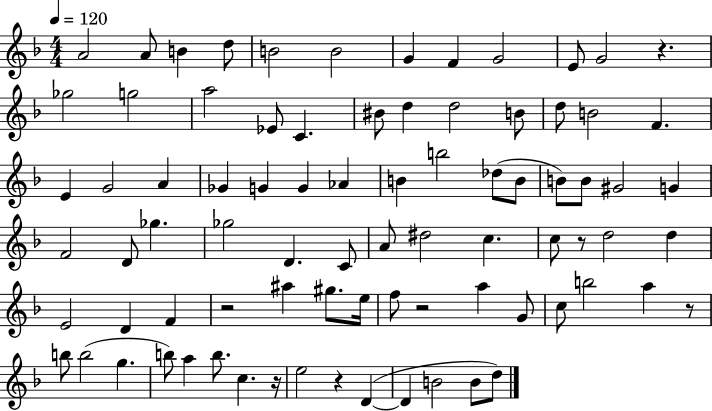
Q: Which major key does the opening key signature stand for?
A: F major